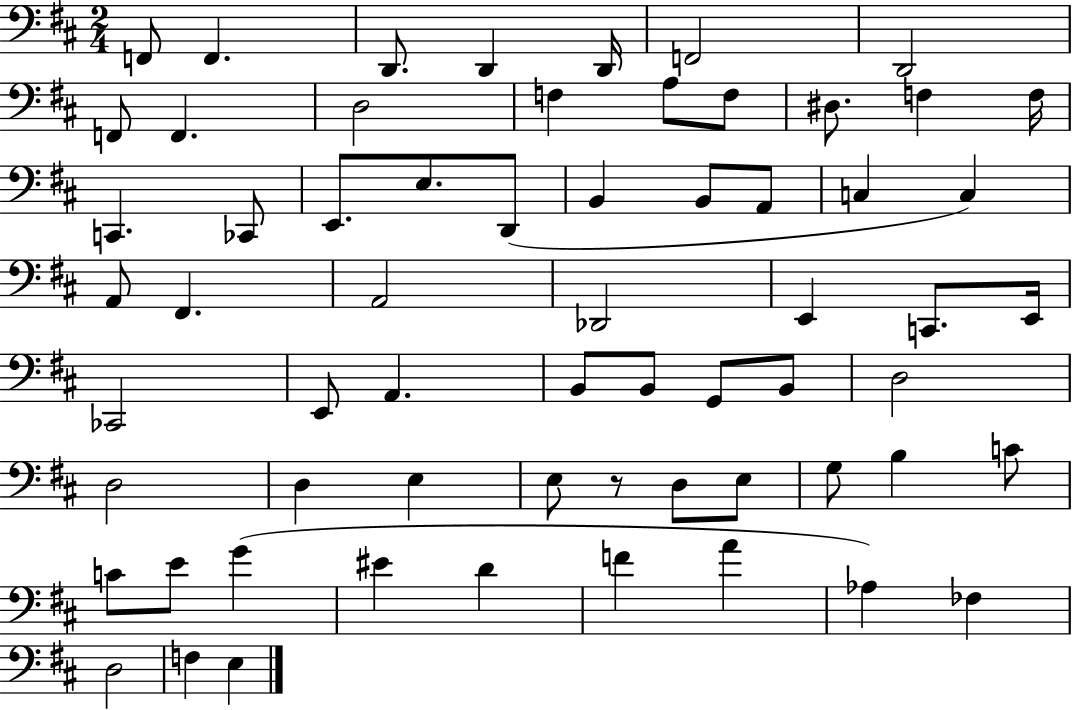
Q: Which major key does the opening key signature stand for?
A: D major